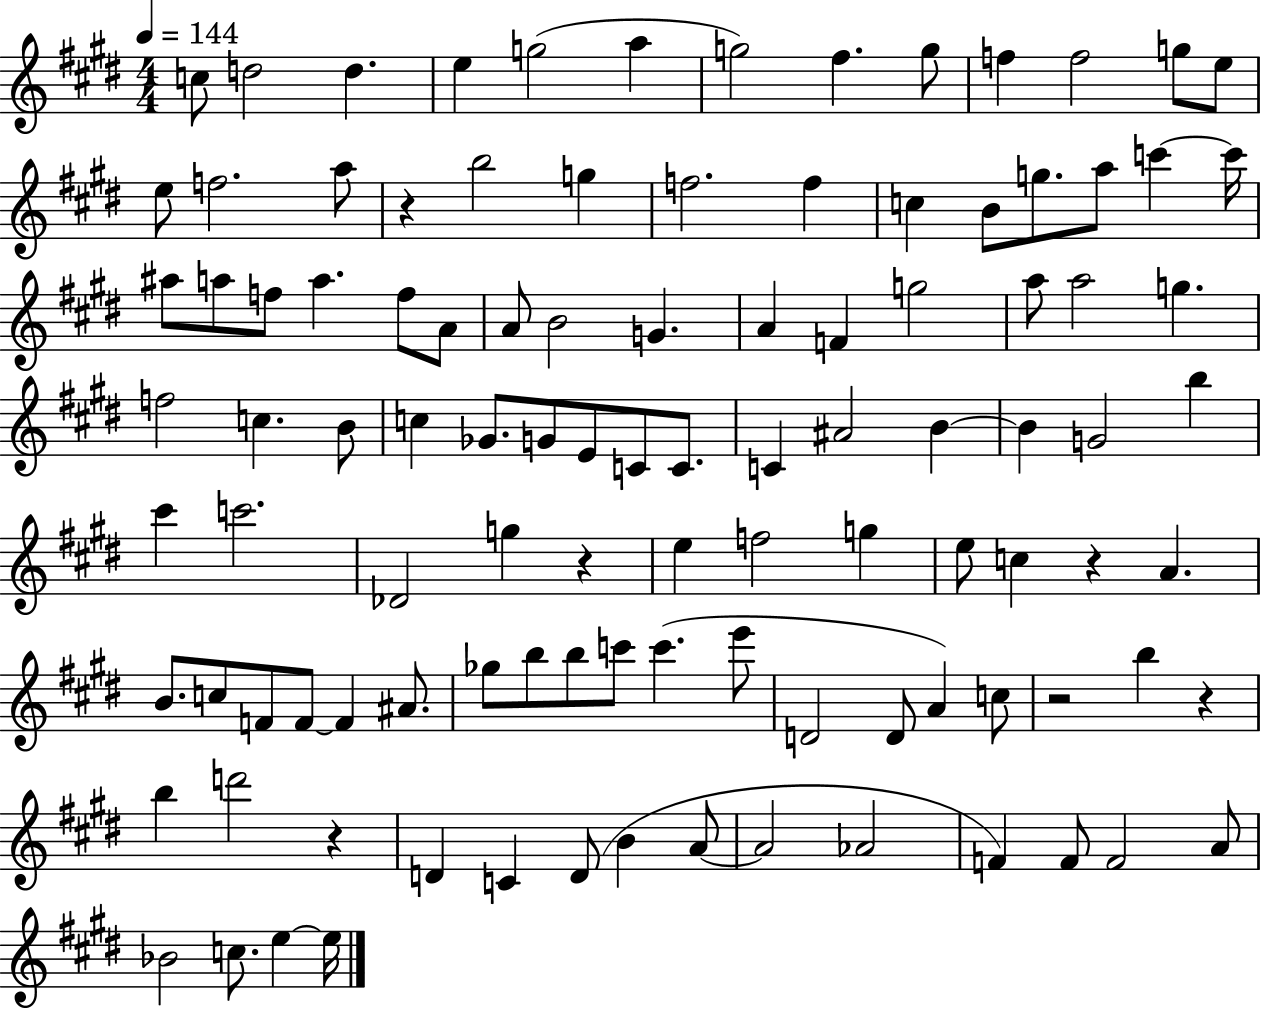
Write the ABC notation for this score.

X:1
T:
M:4/4
L:1/8
Q:1/4=144
K:E
=c =d4 =d3 | e2 (=g4 a2 | =g4) f3 =g | =f2 =f4 =g e |
e =f6 a | z2 b4 =g2 | =f6 =f2 | =c2 B =g3/2 a =c'2- =c'/2 |
^a =a =f =a3 =f =A | A B4 =G3 | A2 =F2 =g4 | a a4 =g3 |
=f4 =c3 B | =c2 _G3/2 =G E =C =C3/2 | =C2 ^A4 B2- | B2 =G4 b2 |
c'2 =c'6 | _D4 =g2 z2 | e2 =f4 =g2 | e =c2 z2 A3 |
B3/2 =c =F =F- =F2 ^A3/2 | _g b b =c' (=c'3 e' | =D4 =D A2) =c | z4 b2 z2 |
b2 =d'4 z2 | =D2 =C2 (=D B2 A- | A4 _A4 | =F2) =F =F4 A |
_B4 =c3/2 e2- e/2 |]